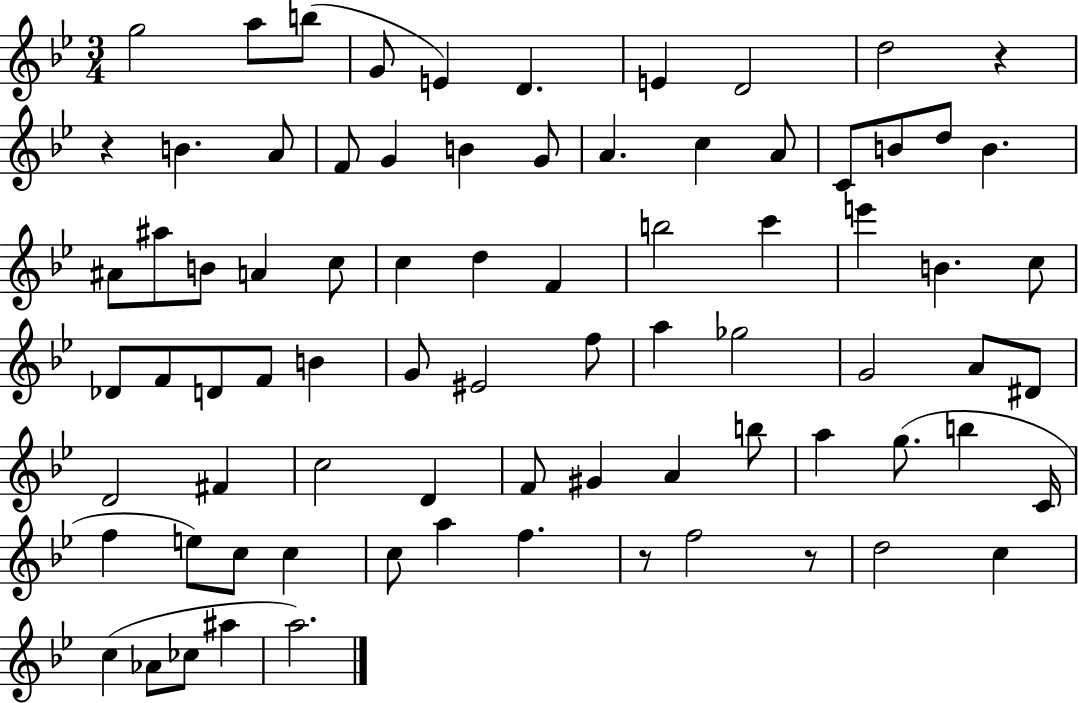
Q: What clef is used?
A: treble